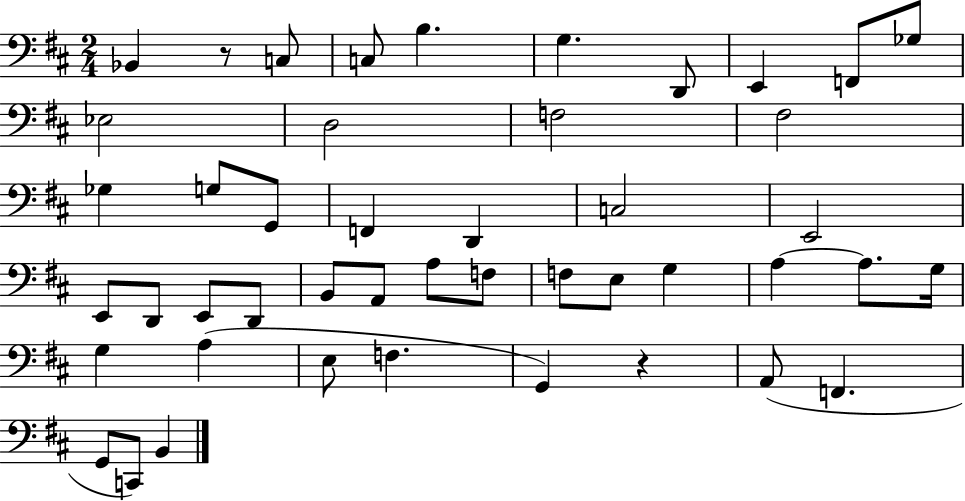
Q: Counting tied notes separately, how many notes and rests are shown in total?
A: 46